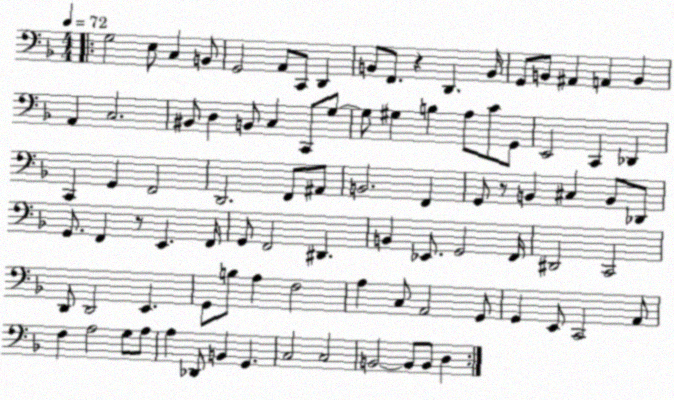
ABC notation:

X:1
T:
M:4/4
L:1/8
Q:1/4=72
K:F clef=bass
|: G,4 E, C,2 =B,, | G,,4 A,, C,, D,,2 | =B,, F,,3/2 z2 D,,3 =B,,/2 | G,, =B,, ^A,,2 =A,,2 =B,,2 |
A,,2 C,6 | ^B,, D,2 =B,, C,2 C,, G,- | G, ^G,2 =B,2 A, C =G,, | E,,4 C,,2 _D,,2 |
C,,2 G,,2 F,,4 | D,,6 F,, ^A,, | =B,,6 F,,2 | G,, z =B,,2 ^C,2 =B,, _D,, |
G,,3/2 F,,2 z E,,3 F,,/2 | G,, F,,4 ^D,,3 | =B,,2 _E,,3/2 G,,4 F,,/2 | ^D,,4 C,,4 |
D,, D,,4 E,,3 | G,, =B, A,2 F,4 | A,2 C, A,,4 G,, | G,,2 E,, C,,4 A,, |
F,2 A,4 G, A, | A,2 _D,, =B,,2 G,,3 | C,4 C,4 | =B,,4- =B,, =B,, D,2 :|